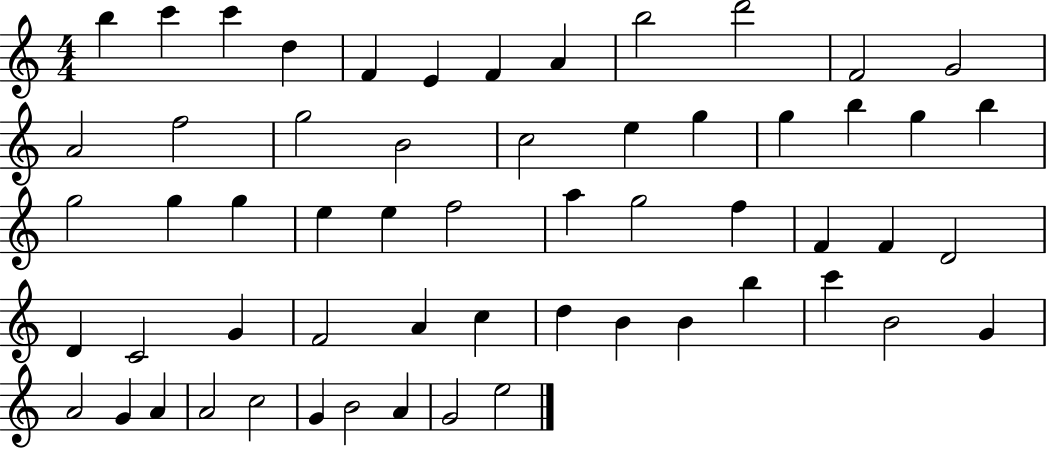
{
  \clef treble
  \numericTimeSignature
  \time 4/4
  \key c \major
  b''4 c'''4 c'''4 d''4 | f'4 e'4 f'4 a'4 | b''2 d'''2 | f'2 g'2 | \break a'2 f''2 | g''2 b'2 | c''2 e''4 g''4 | g''4 b''4 g''4 b''4 | \break g''2 g''4 g''4 | e''4 e''4 f''2 | a''4 g''2 f''4 | f'4 f'4 d'2 | \break d'4 c'2 g'4 | f'2 a'4 c''4 | d''4 b'4 b'4 b''4 | c'''4 b'2 g'4 | \break a'2 g'4 a'4 | a'2 c''2 | g'4 b'2 a'4 | g'2 e''2 | \break \bar "|."
}